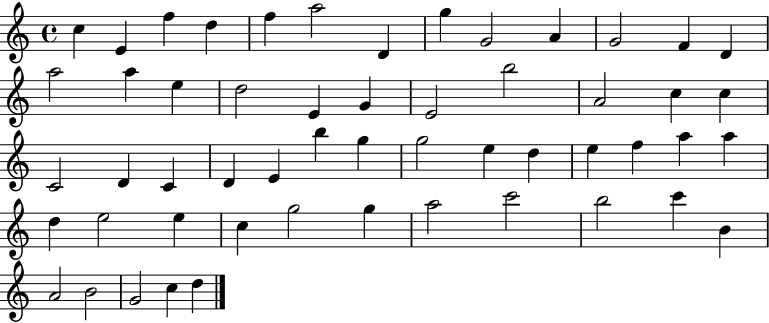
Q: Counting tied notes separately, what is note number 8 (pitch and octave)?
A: G5